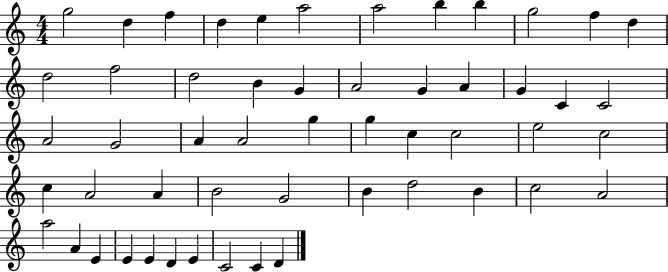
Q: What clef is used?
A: treble